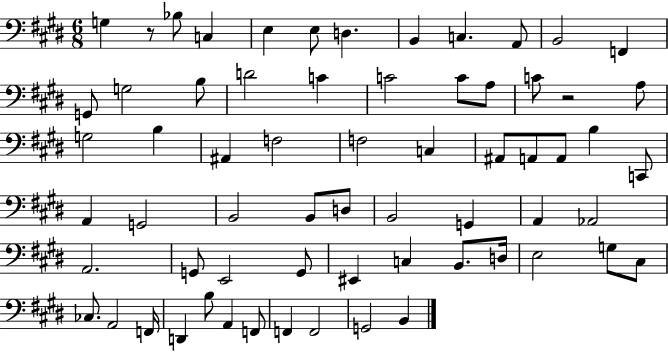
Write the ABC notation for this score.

X:1
T:
M:6/8
L:1/8
K:E clef=bass
=G,2 z _B, =C,2 | E,2 E, =D,3 | B,,2 =C,3 A,, | B,,4 =F,,2 |
=G,, =G,4 B, | =D4 =C2 | =C4 =C A, | =C z4 A, |
=G,4 B,2 | ^A,,2 =F,4 | =F,4 =C,2 | ^A,, =A,, =A,, B,2 =C,, |
A,,2 =G,,4 | B,,4 B,, =D, | B,,4 =G,,2 | A,,2 _A,,4 |
A,,6 | =G,, E,,4 =G,, | ^E,,2 =C,2 B,,3/2 =D,/2 | E,4 =G, C, |
_C,3/2 A,,4 =F,,/2 | =D,,2 B, A,,2 =F,, | =F,,2 =F,,4 | =G,,4 B,,2 |]